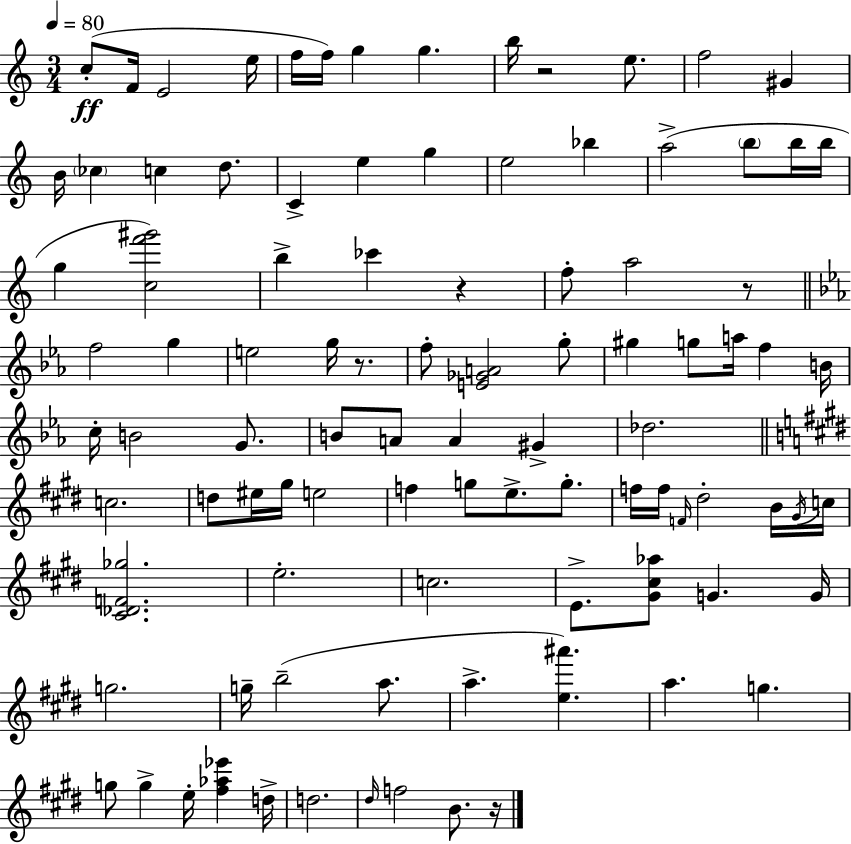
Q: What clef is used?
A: treble